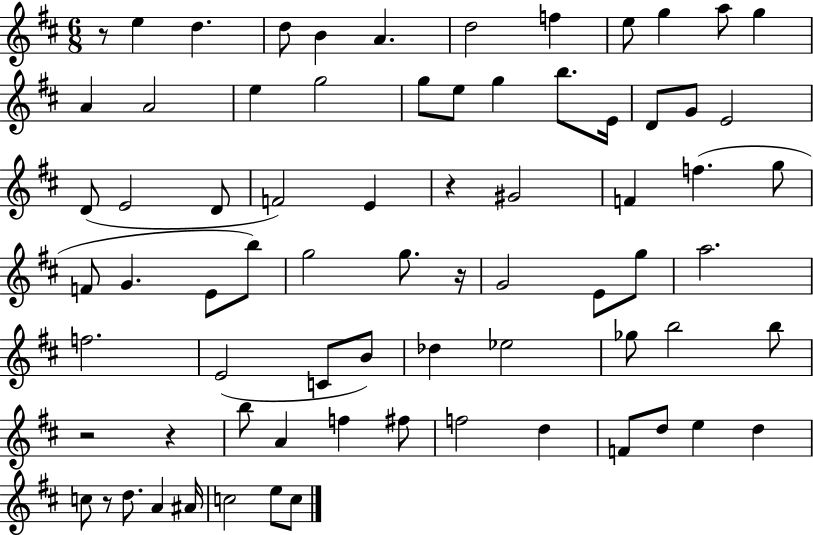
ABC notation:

X:1
T:
M:6/8
L:1/8
K:D
z e2 d3 | d B2 A3 | d4 =f2 | e g2 a g2 |
A2 A4 | e2 g4 | g e g2 b3/2 E/2 | D G E4 |
(D E4 D | =F4) E2 | z2 ^G4 | =F2 (=f3 g |
=F G3 E b) | g4 g3/2 z/2 | G4 E g | a6 |
=f6 | (E4 =C B) | _d2 _e4 | _g b4 b |
z4 z2 | b A2 =f2 ^f | =f4 d2 | =F d e2 d2 |
=c z d3/2 A2 ^A/2 | =c4 e =c |]